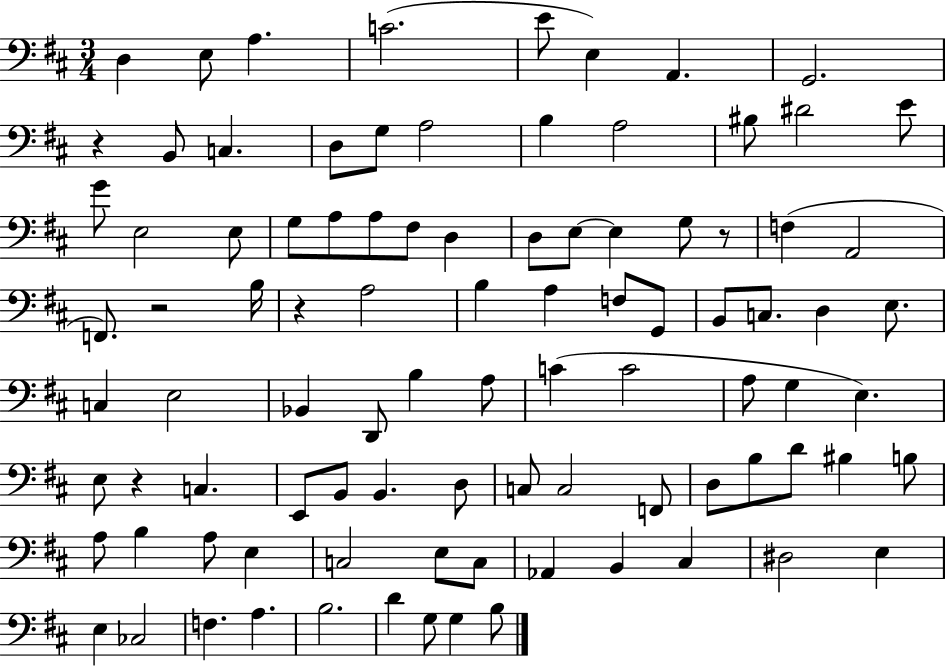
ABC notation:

X:1
T:
M:3/4
L:1/8
K:D clef=bass
D,2 E, A,3 | (=C6 | E E,2) A,,3 | G,,6 |
z2 B,, =C,3 | D, G, A,4 | B,2 A,4 | ^B, ^D4 E |
G E,4 E, | G, A, A, F, D,2 | D, E,- E,2 G, z | (=F,2 A,,4 |
=F,,3/2) z4 B,/2 | z2 A,4 | B,2 A,2 =F, G,, | B,, =C,3/2 D,2 E,3/2 |
=C,2 E,4 | _B,,2 D,, =B,2 A, | (=C2 =C4 | A, G,2 E,3) |
E, z2 =C,3 | E,, B,, B,,3 D, | =C, =C,4 =F,, | D, B, D ^B,2 =B, |
A, B,2 A, E,2 | =C,4 E, =C, | _A,,2 B,,2 C,2 | ^D,4 E,2 |
E,2 _C,4 | =F,3 A,3 | B,6 | D2 G, G,2 B, |]